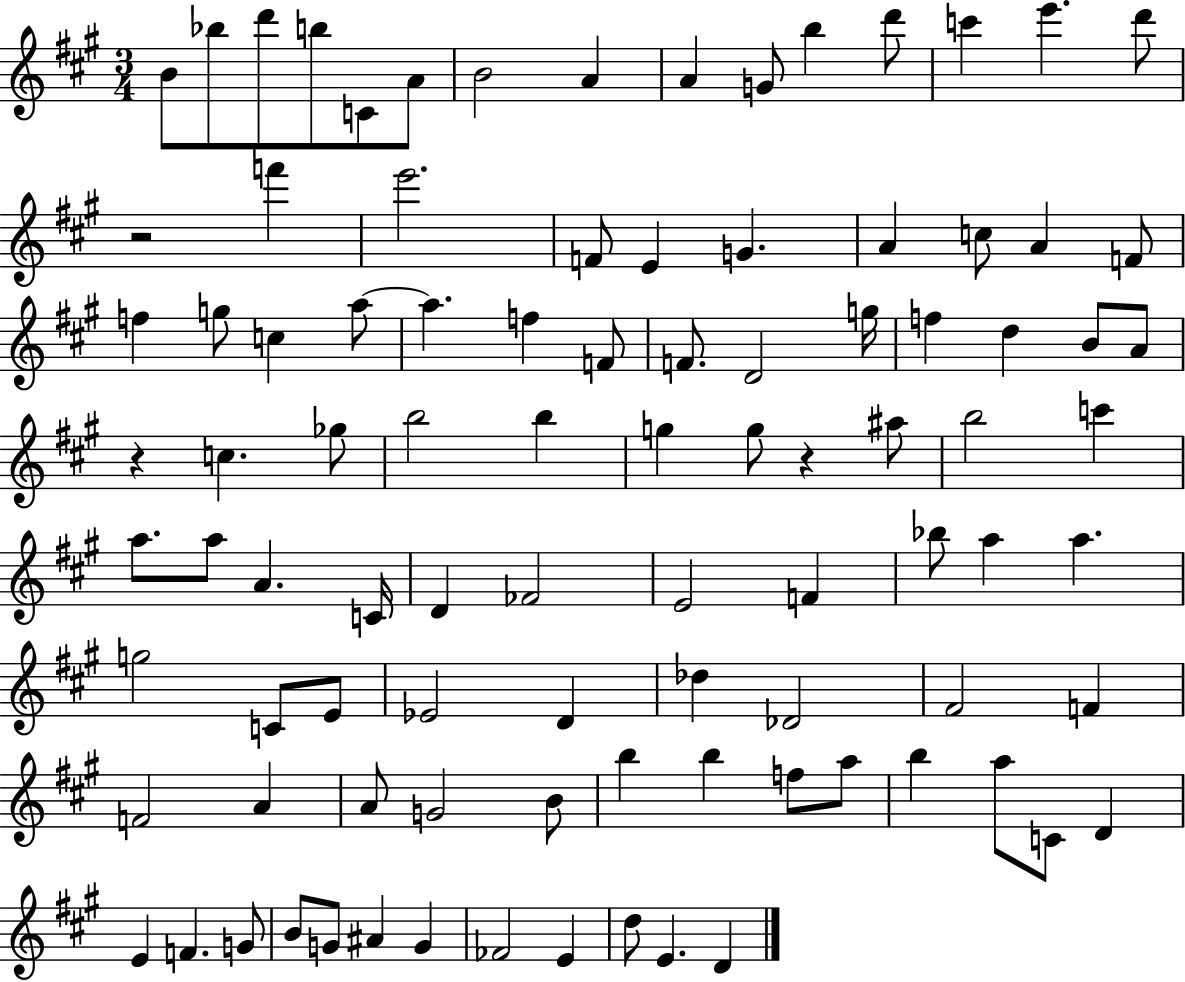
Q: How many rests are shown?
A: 3